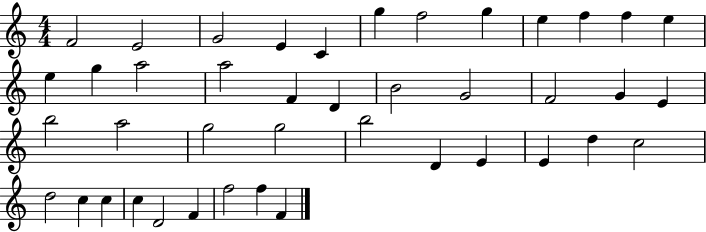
X:1
T:
M:4/4
L:1/8
K:C
F4 E4 | G4 E2 C2 | g2 f4 g2 | e2 f2 f2 e2 |
e2 g2 a4 | a4 F2 D2 | B4 G4 | F4 G2 E2 |
b4 a4 | g4 g4 | b4 D2 E2 | E2 d2 c4 |
d4 c2 c2 | c2 D4 F2 | f4 f2 F2 |]